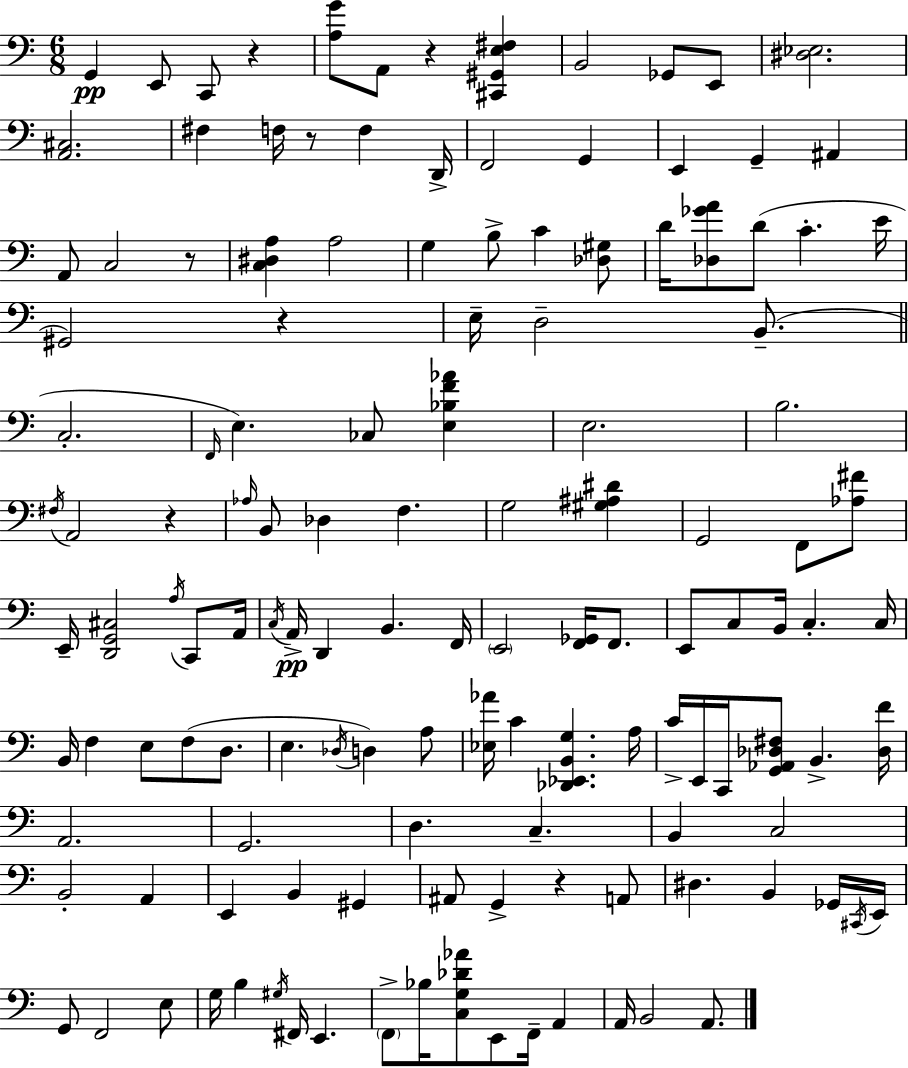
G2/q E2/e C2/e R/q [A3,G4]/e A2/e R/q [C#2,G#2,E3,F#3]/q B2/h Gb2/e E2/e [D#3,Eb3]/h. [A2,C#3]/h. F#3/q F3/s R/e F3/q D2/s F2/h G2/q E2/q G2/q A#2/q A2/e C3/h R/e [C3,D#3,A3]/q A3/h G3/q B3/e C4/q [Db3,G#3]/e D4/s [Db3,Gb4,A4]/e D4/e C4/q. E4/s G#2/h R/q E3/s D3/h B2/e. C3/h. {F2/s} E3/q. Cb3/e [E3,Bb3,F4,Ab4]/q E3/h. B3/h. {F#3/s} A2/h R/q {Ab3/s} B2/e Db3/q F3/q. G3/h [G#3,A#3,D#4]/q G2/h F2/e [Ab3,F#4]/e E2/s [D2,G2,C#3]/h {A3/s} C2/e A2/s {C3/s} A2/s D2/q B2/q. F2/s E2/h [F2,Gb2]/s F2/e. E2/e C3/e B2/s C3/q. C3/s B2/s F3/q E3/e F3/e D3/e. E3/q. {Db3/s} D3/q A3/e [Eb3,Ab4]/s C4/q [Db2,Eb2,B2,G3]/q. A3/s C4/s E2/s C2/s [G2,Ab2,Db3,F#3]/e B2/q. [Db3,F4]/s A2/h. G2/h. D3/q. C3/q. B2/q C3/h B2/h A2/q E2/q B2/q G#2/q A#2/e G2/q R/q A2/e D#3/q. B2/q Gb2/s {C#2/s} E2/s G2/e F2/h E3/e G3/s B3/q {G#3/s} F#2/s E2/q. F2/e Bb3/s [C3,G3,Db4,Ab4]/e E2/e F2/s A2/q A2/s B2/h A2/e.